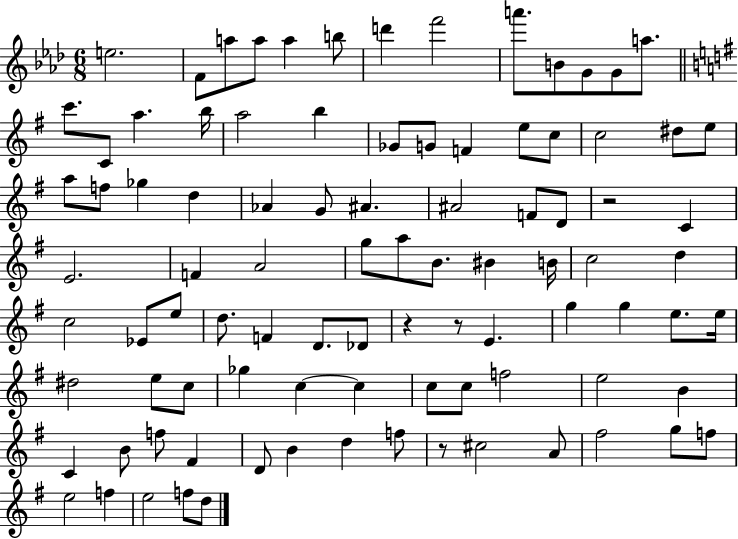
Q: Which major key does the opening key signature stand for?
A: Ab major